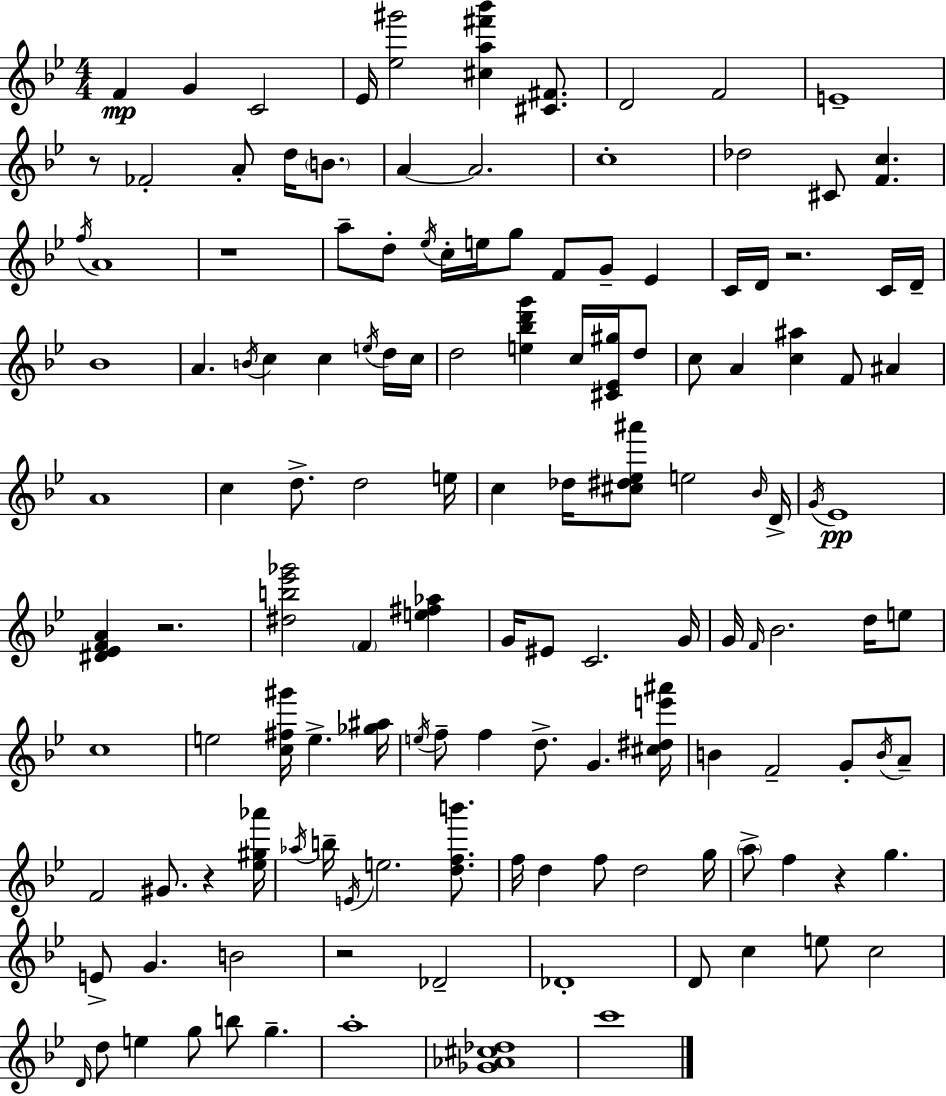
X:1
T:
M:4/4
L:1/8
K:Gm
!mp!F2 G2 C4 | E/2 [e^g']4 [^ca^f'b']2 [^C^F]3/2 | D4 F4 | !tenuto!=E8 |
z ._F4 .A d/2 =B3/2 | A2- A6 | .c8 | _d4 ^C [F=c]3 |
{/f/2} A8 | z8 | !tenuto!a .d {/e/2} .c/2 =e/2 g F !tenuto!G _E2 | C/2 D/2 z6 C/2 !tenuto!D/2 |
B8 | A3 {/=B/2} c2 c2 {/=e/2} d/2 c/2 | d4 [=ebd'g']2 c/2 [^C_E^g]/2 d | c A2 [c^a]2 F ^A2 |
A8 | c2 !accent!d3/2 d4 =e/2 | c2 _d/2 [^c^de^a'] =e4 {B/2} !accent!=D/2 | {/G/2} !pp!E8 |
[^DEFA]2 z6 | [^d=be'_g']4 F2 [=e^f_a]2 | G/2 ^E C6 G/2 | G/2 {F/2} B6 d/2 =e |
c8 | =e4 [c^f^g']/2 !accent!=e3 [_g^a]/2 | {/=e/2} !tenuto!f f2 !accent!d3/2 G3 [^c^d=e'^a']/2 | =B2 !tenuto!F4 .G {/=B/2} !tenuto!A |
F4 ^G3/2 z2 [e^g_a']/2 | {/_a/2} !tenuto!=b/2 {/=E/2} =e6 [df=b']3/2 | f/2 d2 f d4 g/2 | !accent!a f2 z2 g3 |
!accent!=E G3 =B4 | z4 !tenuto!_D4 | ._D8 | D c2 =e c4 |
{D/2} d =e2 g =b !tenuto!g3 | .a8 | [_G_A^c_d]8 | c'8 |]